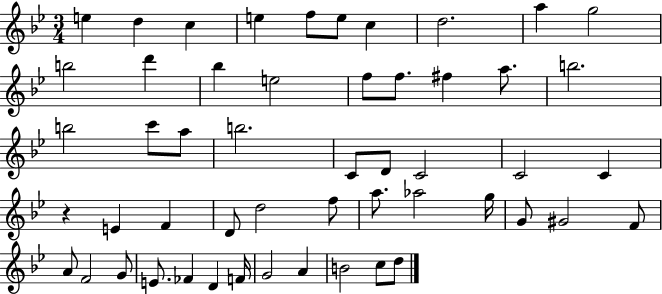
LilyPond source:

{
  \clef treble
  \numericTimeSignature
  \time 3/4
  \key bes \major
  e''4 d''4 c''4 | e''4 f''8 e''8 c''4 | d''2. | a''4 g''2 | \break b''2 d'''4 | bes''4 e''2 | f''8 f''8. fis''4 a''8. | b''2. | \break b''2 c'''8 a''8 | b''2. | c'8 d'8 c'2 | c'2 c'4 | \break r4 e'4 f'4 | d'8 d''2 f''8 | a''8. aes''2 g''16 | g'8 gis'2 f'8 | \break a'8 f'2 g'8 | e'8. fes'4 d'4 f'16 | g'2 a'4 | b'2 c''8 d''8 | \break \bar "|."
}